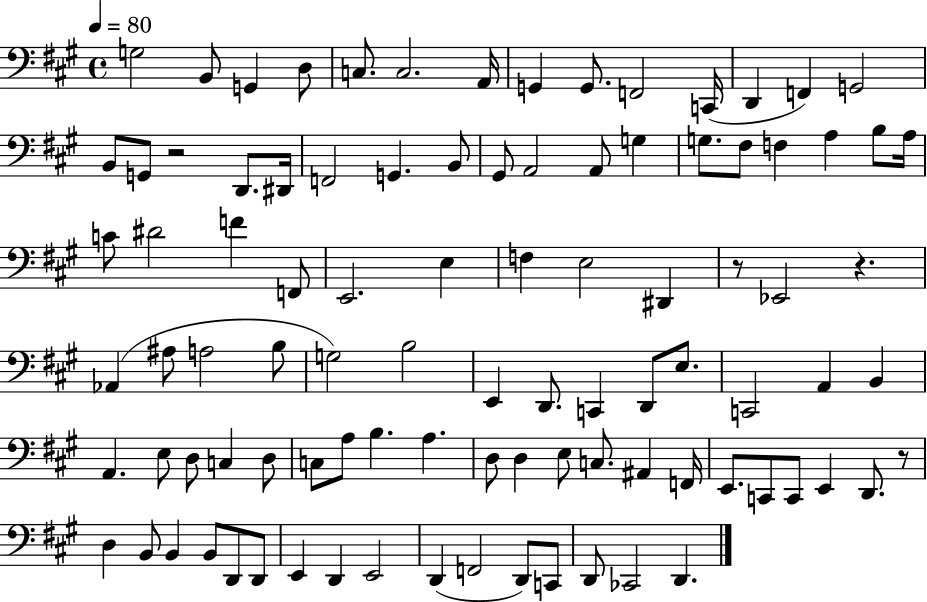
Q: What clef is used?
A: bass